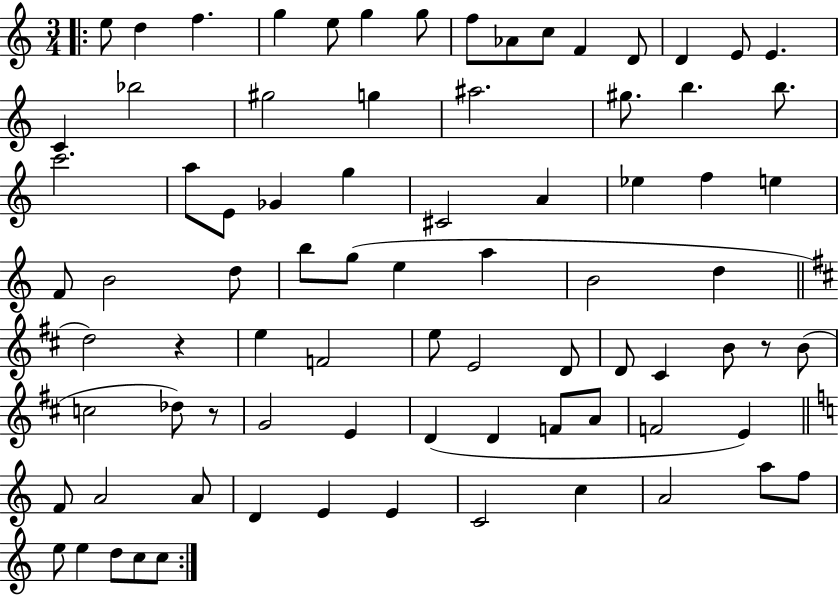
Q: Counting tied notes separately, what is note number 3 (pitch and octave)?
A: F5